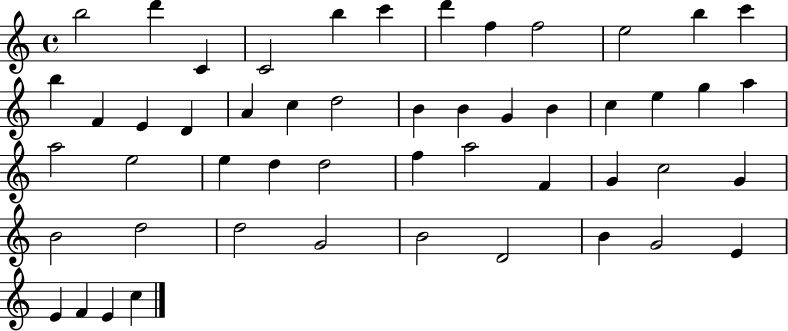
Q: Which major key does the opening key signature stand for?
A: C major